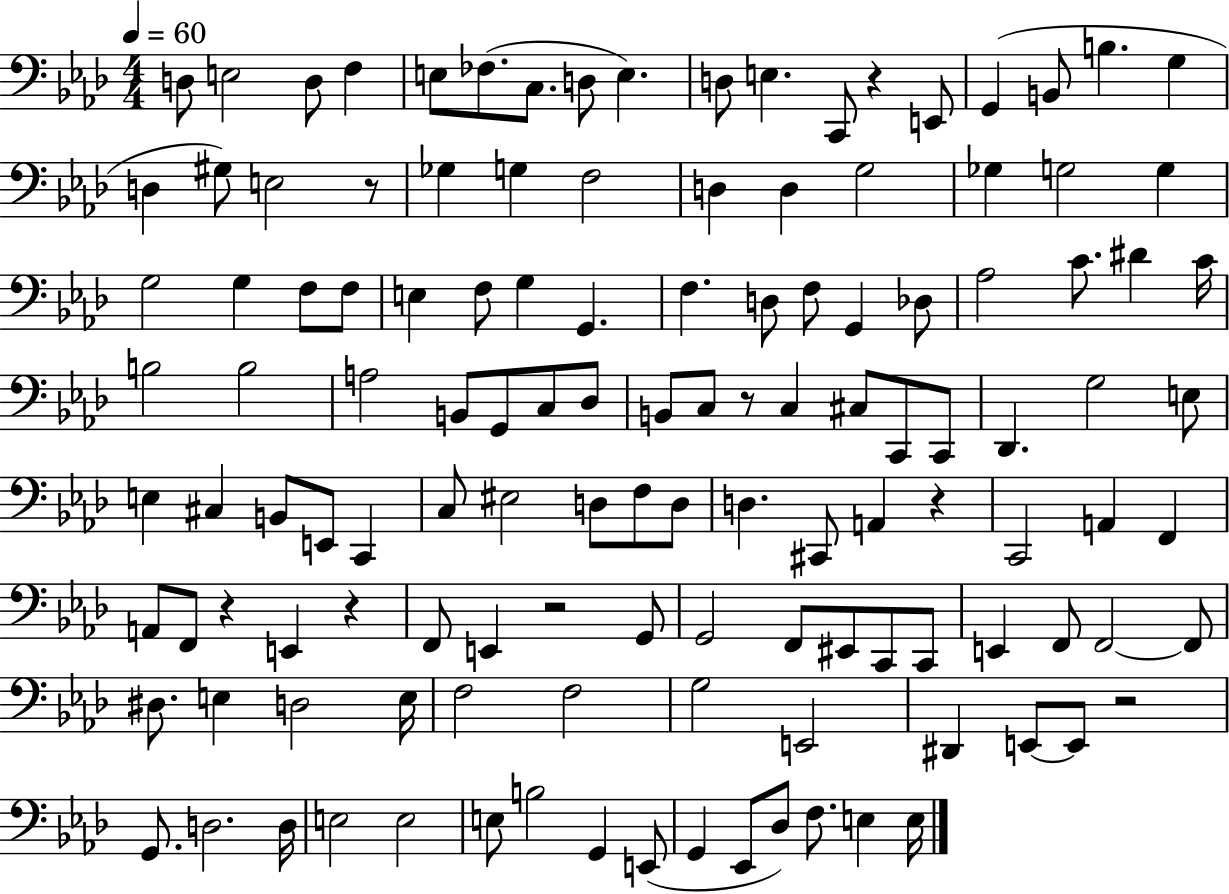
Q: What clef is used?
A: bass